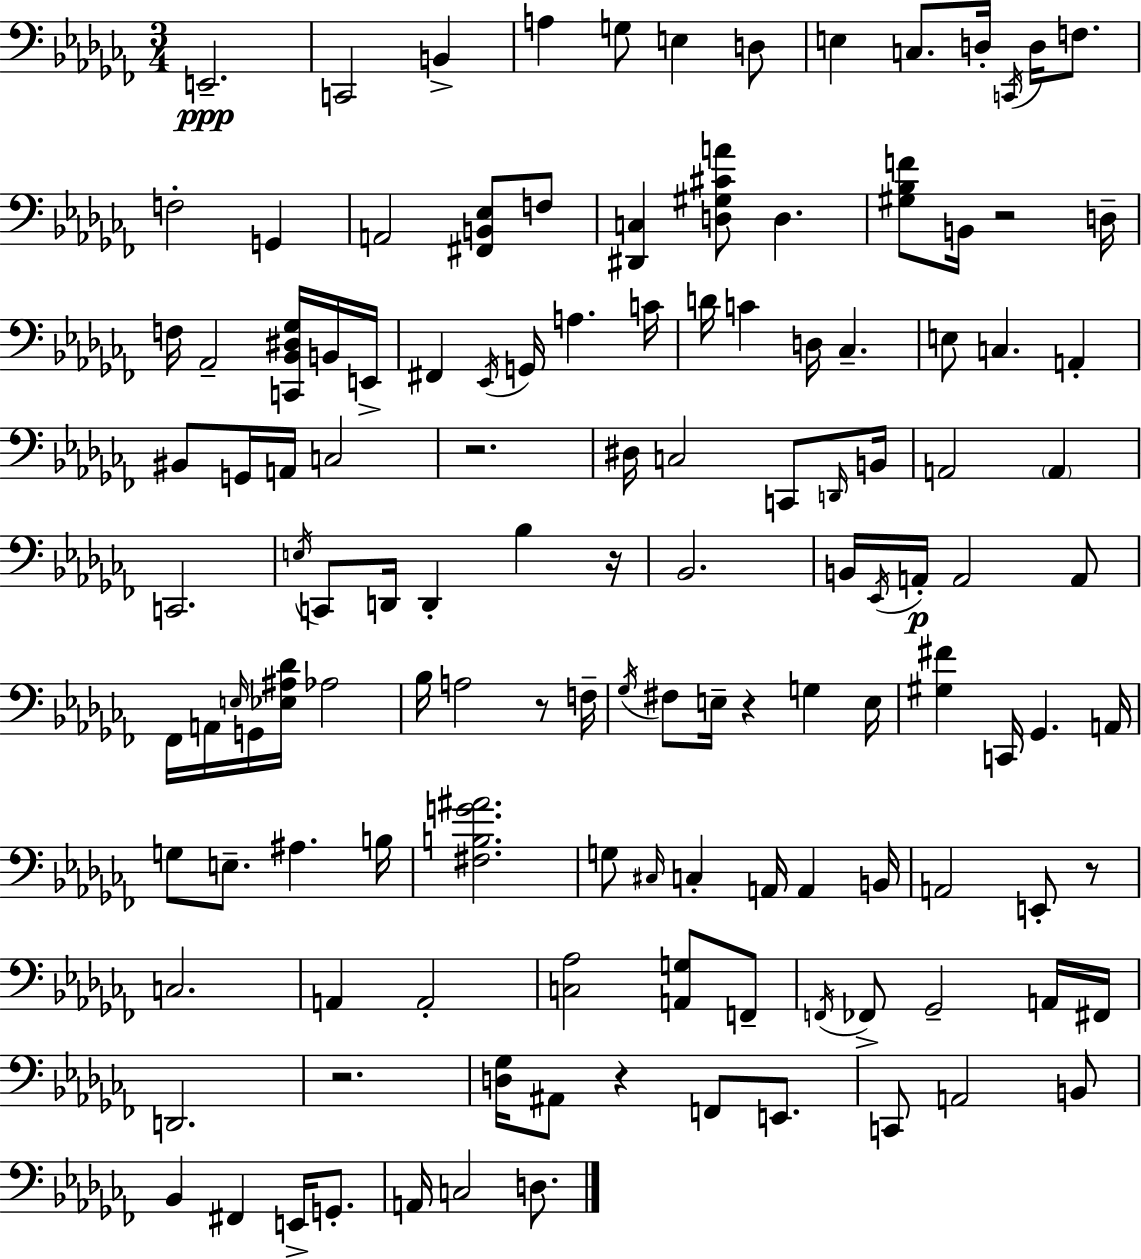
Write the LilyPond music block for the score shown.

{
  \clef bass
  \numericTimeSignature
  \time 3/4
  \key aes \minor
  e,2.--\ppp | c,2 b,4-> | a4 g8 e4 d8 | e4 c8. d16-. \acciaccatura { c,16 } d16 f8. | \break f2-. g,4 | a,2 <fis, b, ees>8 f8 | <dis, c>4 <d gis cis' a'>8 d4. | <gis bes f'>8 b,16 r2 d16-- | \break f16 aes,2-- <c, bes, dis ges>16 b,16 e,16-> | fis,4 \acciaccatura { ees,16 } g,16 a4. c'16 | d'16 c'4 d16 ces4.-- | e8 c4. a,4-. | \break bis,8 g,16 a,16 c2 | r2. | dis16 c2 c,8 \grace { d,16 } b,16 | a,2 \parenthesize a,4 | \break c,2. | \acciaccatura { e16 } c,8 d,16 d,4-. bes4 r16 | bes,2. | b,16 \acciaccatura { ees,16 } a,16-.\p a,2 a,8 | \break fes,16 a,16 \grace { e16 } g,16 <ees ais des'>16 aes2 | bes16 a2 r8 f16-- | \acciaccatura { ges16 } fis8 e16-- r4 g4 e16 | <gis fis'>4 c,16 ges,4. a,16 | \break g8 e8.-- ais4. b16 | <fis b g' ais'>2. | g8 \grace { cis16 } c4-. a,16 a,4 b,16 | a,2 e,8-. r8 | \break c2. | a,4 a,2-. | <c aes>2 <a, g>8 f,8-- | \acciaccatura { f,16 } fes,8-> ges,2-- a,16 fis,16 | \break d,2. | r2. | <d ges>16 ais,8 r4 f,8 e,8. | c,8 a,2 b,8 | \break bes,4 fis,4 e,16-> g,8.-. | a,16 c2 d8. | \bar "|."
}